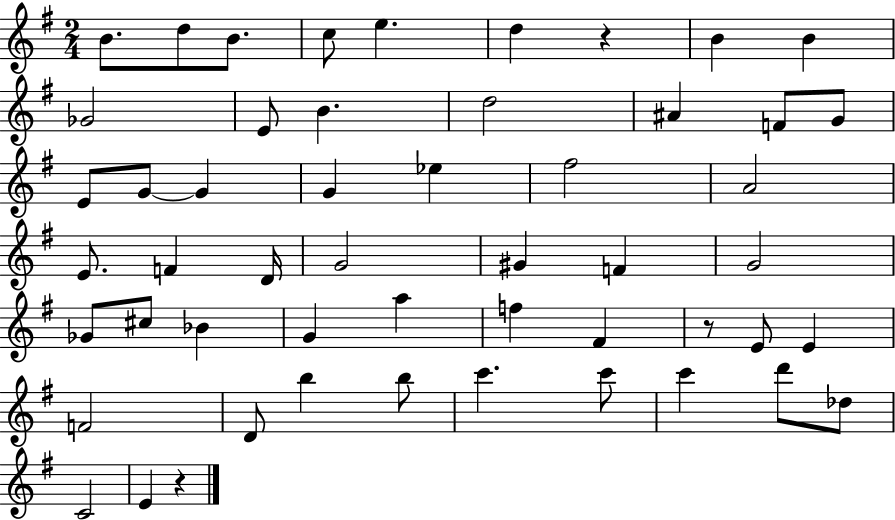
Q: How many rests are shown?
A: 3